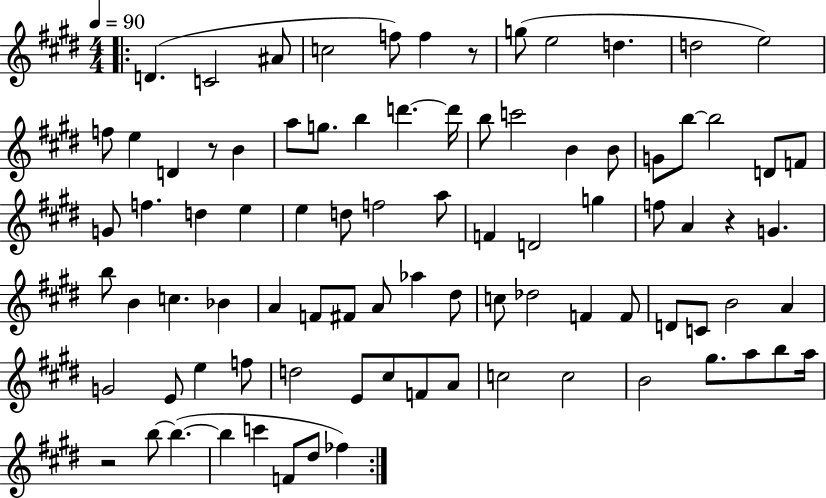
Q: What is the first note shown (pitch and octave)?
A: D4